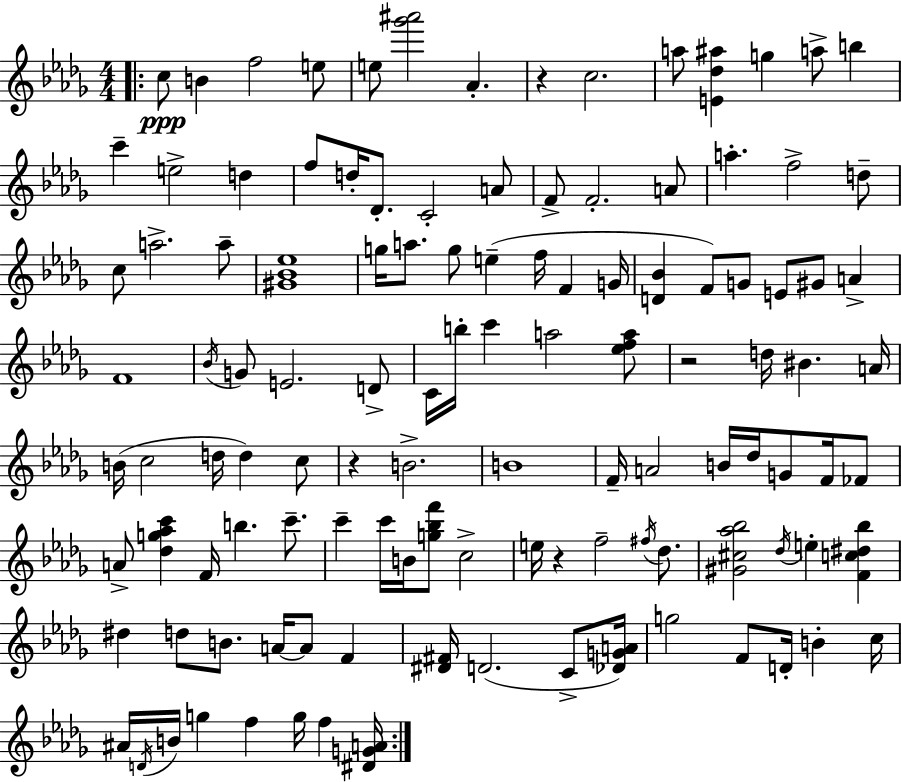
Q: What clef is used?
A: treble